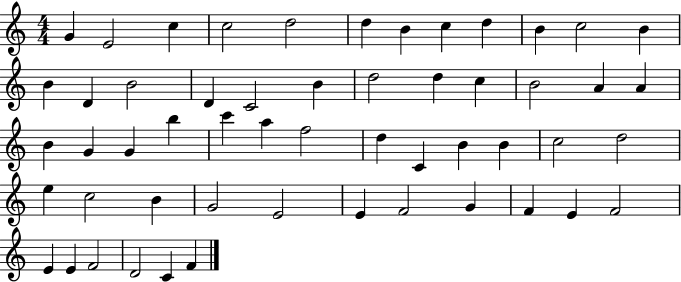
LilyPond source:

{
  \clef treble
  \numericTimeSignature
  \time 4/4
  \key c \major
  g'4 e'2 c''4 | c''2 d''2 | d''4 b'4 c''4 d''4 | b'4 c''2 b'4 | \break b'4 d'4 b'2 | d'4 c'2 b'4 | d''2 d''4 c''4 | b'2 a'4 a'4 | \break b'4 g'4 g'4 b''4 | c'''4 a''4 f''2 | d''4 c'4 b'4 b'4 | c''2 d''2 | \break e''4 c''2 b'4 | g'2 e'2 | e'4 f'2 g'4 | f'4 e'4 f'2 | \break e'4 e'4 f'2 | d'2 c'4 f'4 | \bar "|."
}